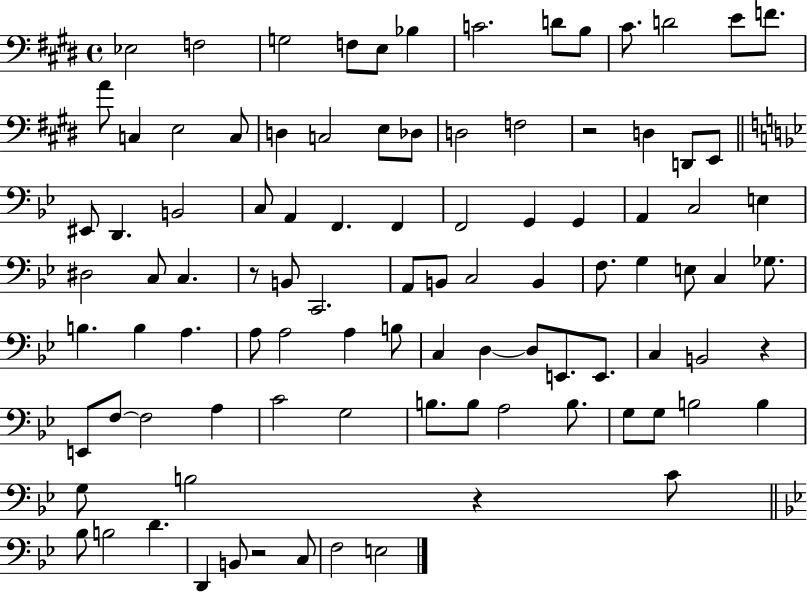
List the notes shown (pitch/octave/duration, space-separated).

Eb3/h F3/h G3/h F3/e E3/e Bb3/q C4/h. D4/e B3/e C#4/e. D4/h E4/e F4/e. A4/e C3/q E3/h C3/e D3/q C3/h E3/e Db3/e D3/h F3/h R/h D3/q D2/e E2/e E#2/e D2/q. B2/h C3/e A2/q F2/q. F2/q F2/h G2/q G2/q A2/q C3/h E3/q D#3/h C3/e C3/q. R/e B2/e C2/h. A2/e B2/e C3/h B2/q F3/e. G3/q E3/e C3/q Gb3/e. B3/q. B3/q A3/q. A3/e A3/h A3/q B3/e C3/q D3/q D3/e E2/e. E2/e. C3/q B2/h R/q E2/e F3/e F3/h A3/q C4/h G3/h B3/e. B3/e A3/h B3/e. G3/e G3/e B3/h B3/q G3/e B3/h R/q C4/e Bb3/e B3/h D4/q. D2/q B2/e R/h C3/e F3/h E3/h